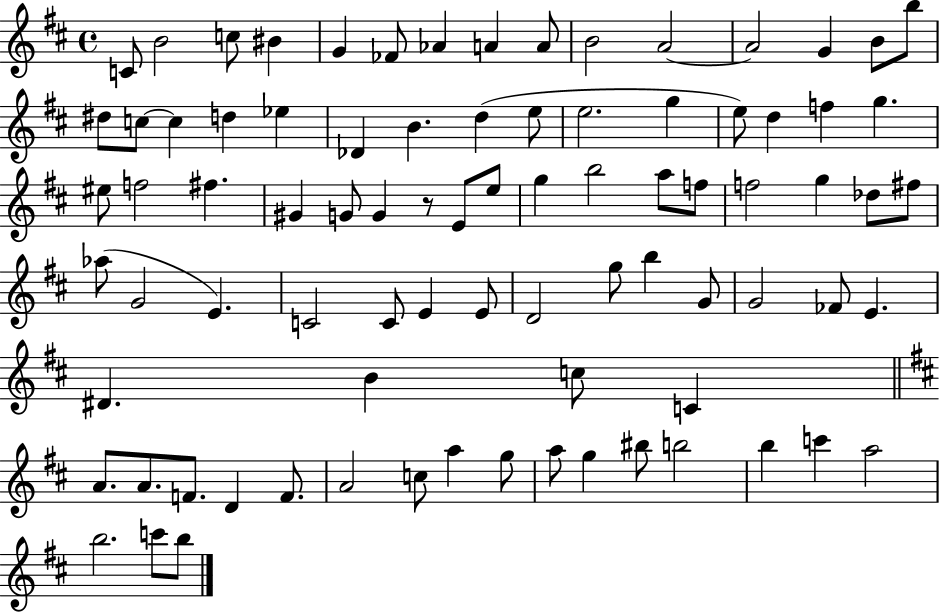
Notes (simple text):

C4/e B4/h C5/e B#4/q G4/q Fb4/e Ab4/q A4/q A4/e B4/h A4/h A4/h G4/q B4/e B5/e D#5/e C5/e C5/q D5/q Eb5/q Db4/q B4/q. D5/q E5/e E5/h. G5/q E5/e D5/q F5/q G5/q. E#5/e F5/h F#5/q. G#4/q G4/e G4/q R/e E4/e E5/e G5/q B5/h A5/e F5/e F5/h G5/q Db5/e F#5/e Ab5/e G4/h E4/q. C4/h C4/e E4/q E4/e D4/h G5/e B5/q G4/e G4/h Fb4/e E4/q. D#4/q. B4/q C5/e C4/q A4/e. A4/e. F4/e. D4/q F4/e. A4/h C5/e A5/q G5/e A5/e G5/q B#5/e B5/h B5/q C6/q A5/h B5/h. C6/e B5/e